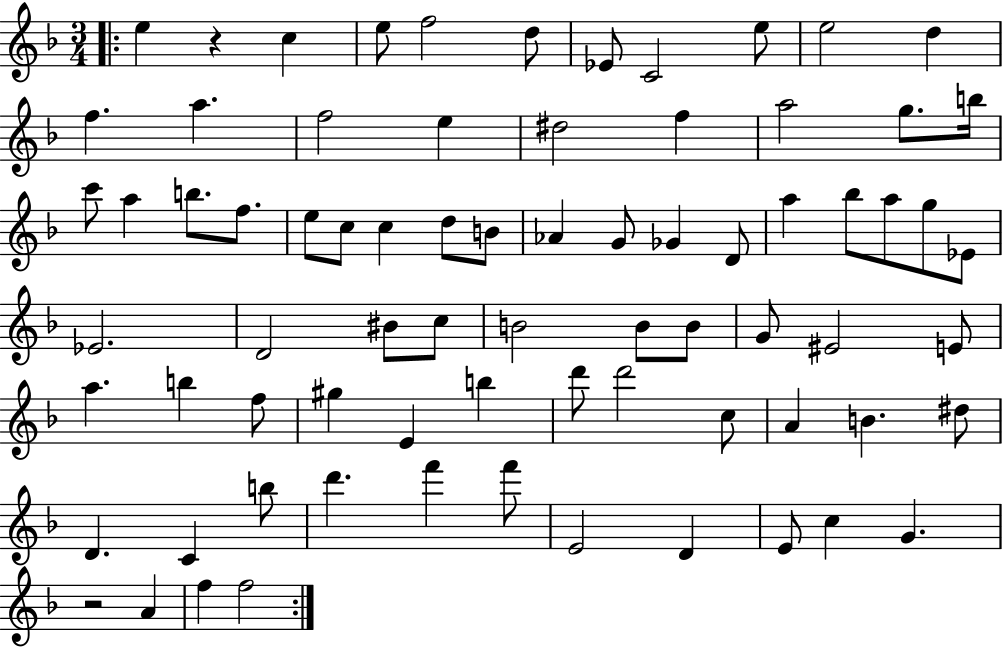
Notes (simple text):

E5/q R/q C5/q E5/e F5/h D5/e Eb4/e C4/h E5/e E5/h D5/q F5/q. A5/q. F5/h E5/q D#5/h F5/q A5/h G5/e. B5/s C6/e A5/q B5/e. F5/e. E5/e C5/e C5/q D5/e B4/e Ab4/q G4/e Gb4/q D4/e A5/q Bb5/e A5/e G5/e Eb4/e Eb4/h. D4/h B#4/e C5/e B4/h B4/e B4/e G4/e E#4/h E4/e A5/q. B5/q F5/e G#5/q E4/q B5/q D6/e D6/h C5/e A4/q B4/q. D#5/e D4/q. C4/q B5/e D6/q. F6/q F6/e E4/h D4/q E4/e C5/q G4/q. R/h A4/q F5/q F5/h